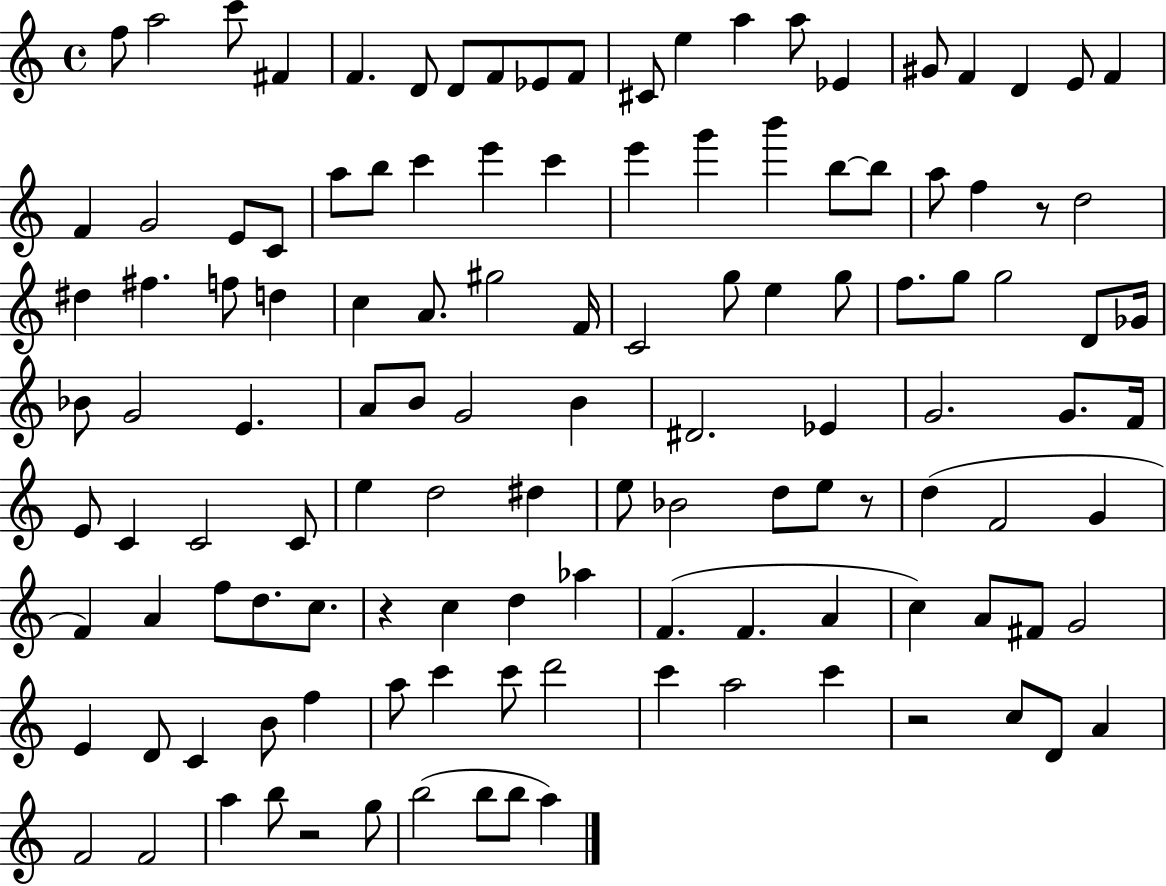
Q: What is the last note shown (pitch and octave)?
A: A5